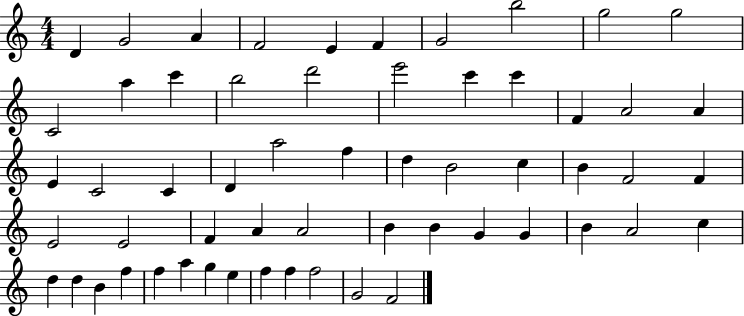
X:1
T:
M:4/4
L:1/8
K:C
D2 G4 A2 | F4 E2 F2 | G4 b4 | g4 g4 |
C4 a2 c'2 | b4 d'4 | e'4 c'2 c'2 | F2 A4 A2 |
E2 C4 C2 | D2 a4 f2 | d2 B4 c2 | B2 F4 F2 |
E4 E4 | F2 A2 A4 | B2 B2 G2 G2 | B2 A4 c2 |
d2 d2 B2 f2 | f2 a2 g2 e2 | f2 f2 f4 | G4 F4 |]